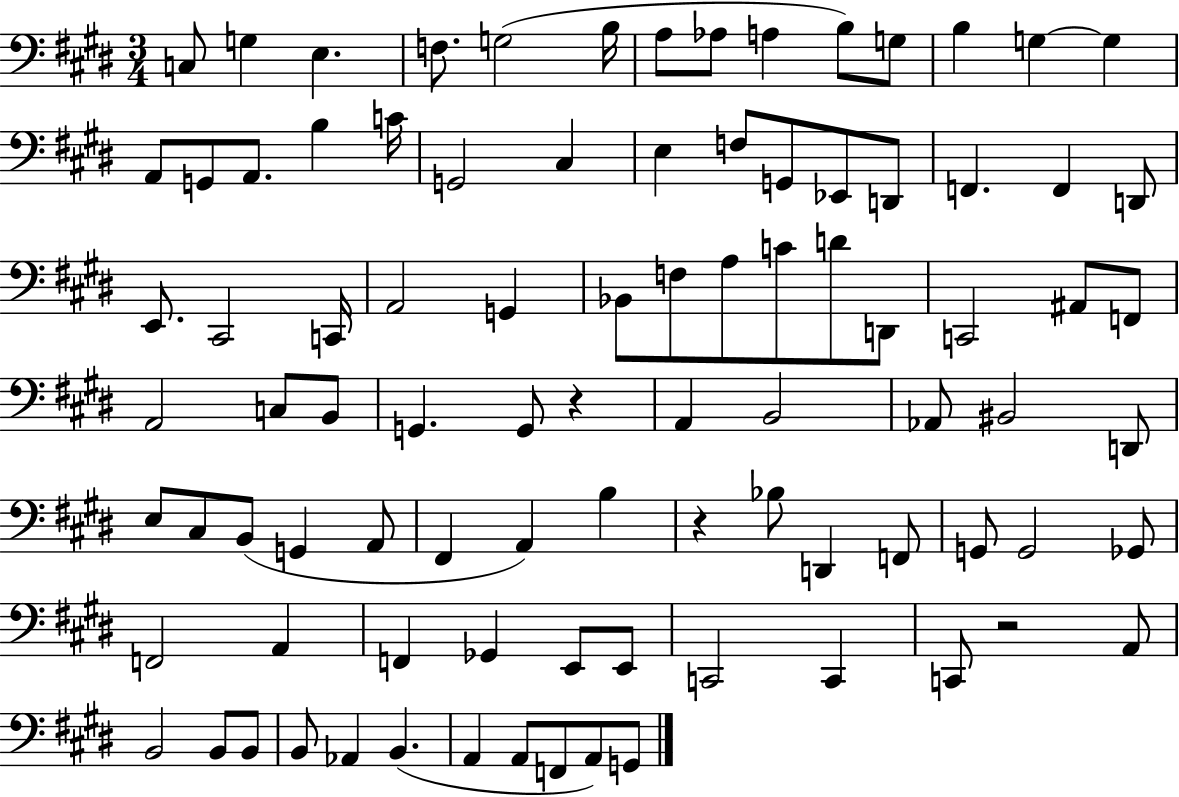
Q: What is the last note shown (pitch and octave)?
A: G2